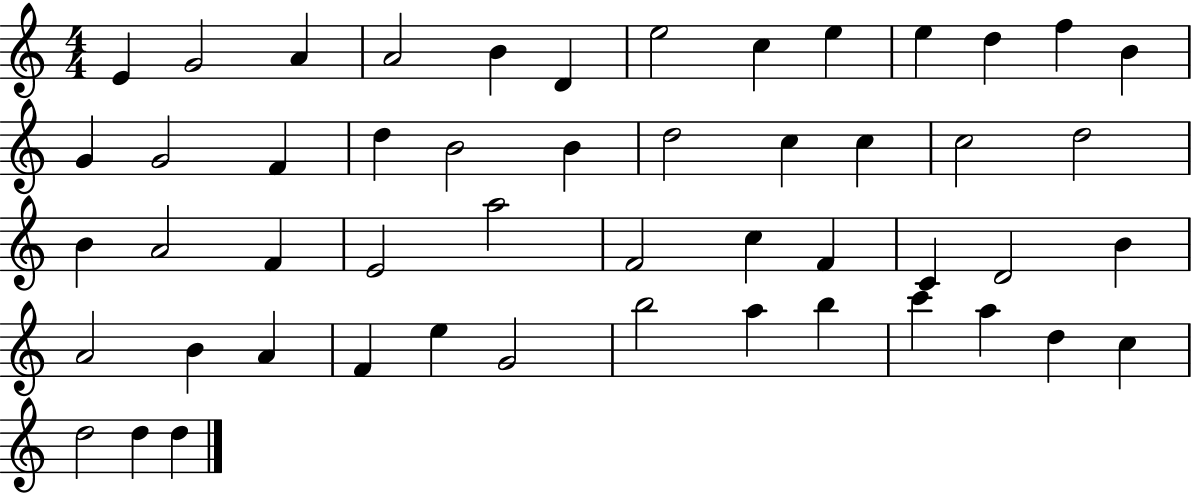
{
  \clef treble
  \numericTimeSignature
  \time 4/4
  \key c \major
  e'4 g'2 a'4 | a'2 b'4 d'4 | e''2 c''4 e''4 | e''4 d''4 f''4 b'4 | \break g'4 g'2 f'4 | d''4 b'2 b'4 | d''2 c''4 c''4 | c''2 d''2 | \break b'4 a'2 f'4 | e'2 a''2 | f'2 c''4 f'4 | c'4 d'2 b'4 | \break a'2 b'4 a'4 | f'4 e''4 g'2 | b''2 a''4 b''4 | c'''4 a''4 d''4 c''4 | \break d''2 d''4 d''4 | \bar "|."
}